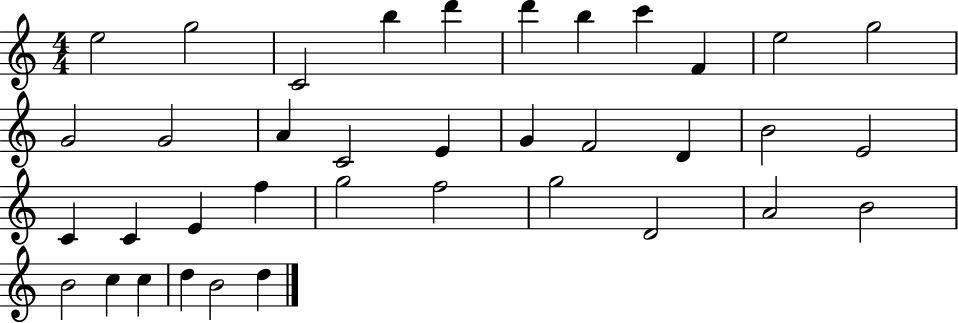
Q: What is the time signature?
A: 4/4